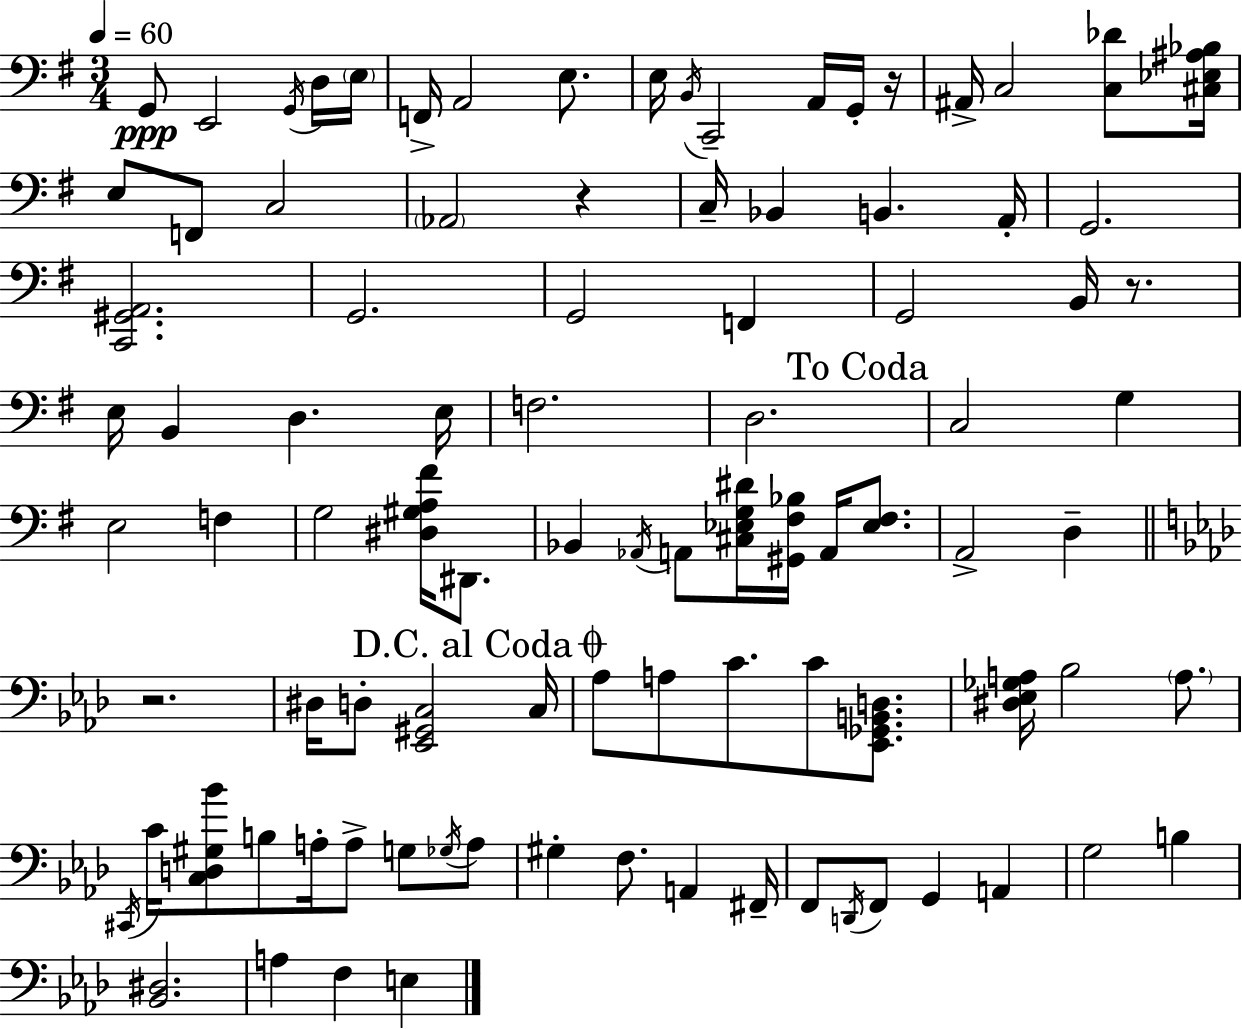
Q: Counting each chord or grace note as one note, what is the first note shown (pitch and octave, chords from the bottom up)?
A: G2